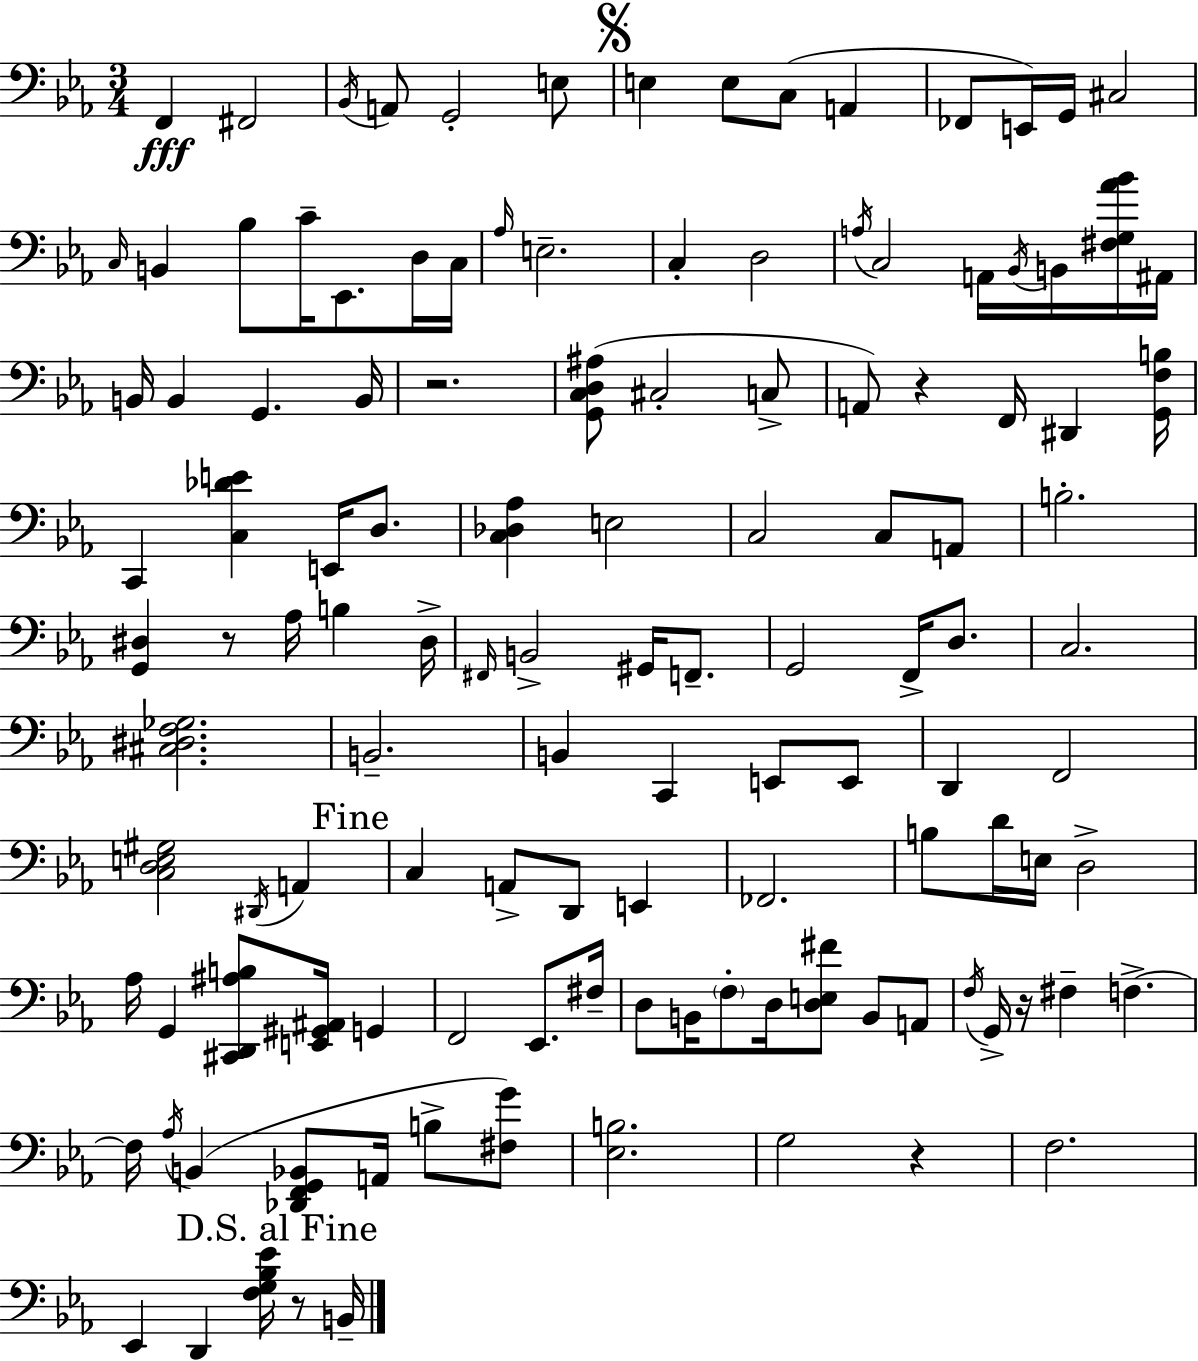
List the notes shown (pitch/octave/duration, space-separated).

F2/q F#2/h {Bb2/s} A2/e G2/h E3/e E3/q E3/e C3/e A2/q Fb2/e E2/s G2/s C#3/h {C3/s} B2/q Bb3/e C4/s Eb2/e. D3/s C3/s {Ab3/s} E3/h. C3/q D3/h {A3/s} C3/h A2/s {Bb2/s} B2/s [F#3,G3,Ab4,Bb4]/s A#2/s B2/s B2/q G2/q. B2/s R/h. [G2,C3,D3,A#3]/e C#3/h C3/e A2/e R/q F2/s D#2/q [G2,F3,B3]/s C2/q [C3,Db4,E4]/q E2/s D3/e. [C3,Db3,Ab3]/q E3/h C3/h C3/e A2/e B3/h. [G2,D#3]/q R/e Ab3/s B3/q D#3/s {F#2/s} B2/h G#2/s F2/e. G2/h F2/s D3/e. C3/h. [C#3,D#3,F3,Gb3]/h. B2/h. B2/q C2/q E2/e E2/e D2/q F2/h [C3,D3,E3,G#3]/h {D#2/s} A2/q C3/q A2/e D2/e E2/q Fb2/h. B3/e D4/s E3/s D3/h Ab3/s G2/q [C#2,D2,A#3,B3]/e [E2,G#2,A#2]/s G2/q F2/h Eb2/e. F#3/s D3/e B2/s F3/e D3/s [D3,E3,F#4]/e B2/e A2/e {F3/s} G2/s R/s F#3/q F3/q. F3/s {Ab3/s} B2/q [Db2,F2,G2,Bb2]/e A2/s B3/e [F#3,G4]/e [Eb3,B3]/h. G3/h R/q F3/h. Eb2/q D2/q [F3,G3,Bb3,Eb4]/s R/e B2/s